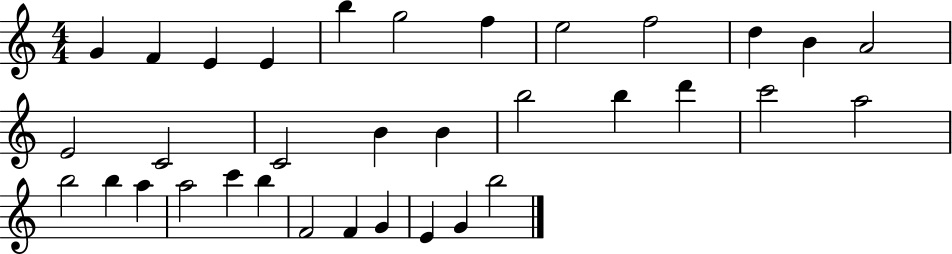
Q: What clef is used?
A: treble